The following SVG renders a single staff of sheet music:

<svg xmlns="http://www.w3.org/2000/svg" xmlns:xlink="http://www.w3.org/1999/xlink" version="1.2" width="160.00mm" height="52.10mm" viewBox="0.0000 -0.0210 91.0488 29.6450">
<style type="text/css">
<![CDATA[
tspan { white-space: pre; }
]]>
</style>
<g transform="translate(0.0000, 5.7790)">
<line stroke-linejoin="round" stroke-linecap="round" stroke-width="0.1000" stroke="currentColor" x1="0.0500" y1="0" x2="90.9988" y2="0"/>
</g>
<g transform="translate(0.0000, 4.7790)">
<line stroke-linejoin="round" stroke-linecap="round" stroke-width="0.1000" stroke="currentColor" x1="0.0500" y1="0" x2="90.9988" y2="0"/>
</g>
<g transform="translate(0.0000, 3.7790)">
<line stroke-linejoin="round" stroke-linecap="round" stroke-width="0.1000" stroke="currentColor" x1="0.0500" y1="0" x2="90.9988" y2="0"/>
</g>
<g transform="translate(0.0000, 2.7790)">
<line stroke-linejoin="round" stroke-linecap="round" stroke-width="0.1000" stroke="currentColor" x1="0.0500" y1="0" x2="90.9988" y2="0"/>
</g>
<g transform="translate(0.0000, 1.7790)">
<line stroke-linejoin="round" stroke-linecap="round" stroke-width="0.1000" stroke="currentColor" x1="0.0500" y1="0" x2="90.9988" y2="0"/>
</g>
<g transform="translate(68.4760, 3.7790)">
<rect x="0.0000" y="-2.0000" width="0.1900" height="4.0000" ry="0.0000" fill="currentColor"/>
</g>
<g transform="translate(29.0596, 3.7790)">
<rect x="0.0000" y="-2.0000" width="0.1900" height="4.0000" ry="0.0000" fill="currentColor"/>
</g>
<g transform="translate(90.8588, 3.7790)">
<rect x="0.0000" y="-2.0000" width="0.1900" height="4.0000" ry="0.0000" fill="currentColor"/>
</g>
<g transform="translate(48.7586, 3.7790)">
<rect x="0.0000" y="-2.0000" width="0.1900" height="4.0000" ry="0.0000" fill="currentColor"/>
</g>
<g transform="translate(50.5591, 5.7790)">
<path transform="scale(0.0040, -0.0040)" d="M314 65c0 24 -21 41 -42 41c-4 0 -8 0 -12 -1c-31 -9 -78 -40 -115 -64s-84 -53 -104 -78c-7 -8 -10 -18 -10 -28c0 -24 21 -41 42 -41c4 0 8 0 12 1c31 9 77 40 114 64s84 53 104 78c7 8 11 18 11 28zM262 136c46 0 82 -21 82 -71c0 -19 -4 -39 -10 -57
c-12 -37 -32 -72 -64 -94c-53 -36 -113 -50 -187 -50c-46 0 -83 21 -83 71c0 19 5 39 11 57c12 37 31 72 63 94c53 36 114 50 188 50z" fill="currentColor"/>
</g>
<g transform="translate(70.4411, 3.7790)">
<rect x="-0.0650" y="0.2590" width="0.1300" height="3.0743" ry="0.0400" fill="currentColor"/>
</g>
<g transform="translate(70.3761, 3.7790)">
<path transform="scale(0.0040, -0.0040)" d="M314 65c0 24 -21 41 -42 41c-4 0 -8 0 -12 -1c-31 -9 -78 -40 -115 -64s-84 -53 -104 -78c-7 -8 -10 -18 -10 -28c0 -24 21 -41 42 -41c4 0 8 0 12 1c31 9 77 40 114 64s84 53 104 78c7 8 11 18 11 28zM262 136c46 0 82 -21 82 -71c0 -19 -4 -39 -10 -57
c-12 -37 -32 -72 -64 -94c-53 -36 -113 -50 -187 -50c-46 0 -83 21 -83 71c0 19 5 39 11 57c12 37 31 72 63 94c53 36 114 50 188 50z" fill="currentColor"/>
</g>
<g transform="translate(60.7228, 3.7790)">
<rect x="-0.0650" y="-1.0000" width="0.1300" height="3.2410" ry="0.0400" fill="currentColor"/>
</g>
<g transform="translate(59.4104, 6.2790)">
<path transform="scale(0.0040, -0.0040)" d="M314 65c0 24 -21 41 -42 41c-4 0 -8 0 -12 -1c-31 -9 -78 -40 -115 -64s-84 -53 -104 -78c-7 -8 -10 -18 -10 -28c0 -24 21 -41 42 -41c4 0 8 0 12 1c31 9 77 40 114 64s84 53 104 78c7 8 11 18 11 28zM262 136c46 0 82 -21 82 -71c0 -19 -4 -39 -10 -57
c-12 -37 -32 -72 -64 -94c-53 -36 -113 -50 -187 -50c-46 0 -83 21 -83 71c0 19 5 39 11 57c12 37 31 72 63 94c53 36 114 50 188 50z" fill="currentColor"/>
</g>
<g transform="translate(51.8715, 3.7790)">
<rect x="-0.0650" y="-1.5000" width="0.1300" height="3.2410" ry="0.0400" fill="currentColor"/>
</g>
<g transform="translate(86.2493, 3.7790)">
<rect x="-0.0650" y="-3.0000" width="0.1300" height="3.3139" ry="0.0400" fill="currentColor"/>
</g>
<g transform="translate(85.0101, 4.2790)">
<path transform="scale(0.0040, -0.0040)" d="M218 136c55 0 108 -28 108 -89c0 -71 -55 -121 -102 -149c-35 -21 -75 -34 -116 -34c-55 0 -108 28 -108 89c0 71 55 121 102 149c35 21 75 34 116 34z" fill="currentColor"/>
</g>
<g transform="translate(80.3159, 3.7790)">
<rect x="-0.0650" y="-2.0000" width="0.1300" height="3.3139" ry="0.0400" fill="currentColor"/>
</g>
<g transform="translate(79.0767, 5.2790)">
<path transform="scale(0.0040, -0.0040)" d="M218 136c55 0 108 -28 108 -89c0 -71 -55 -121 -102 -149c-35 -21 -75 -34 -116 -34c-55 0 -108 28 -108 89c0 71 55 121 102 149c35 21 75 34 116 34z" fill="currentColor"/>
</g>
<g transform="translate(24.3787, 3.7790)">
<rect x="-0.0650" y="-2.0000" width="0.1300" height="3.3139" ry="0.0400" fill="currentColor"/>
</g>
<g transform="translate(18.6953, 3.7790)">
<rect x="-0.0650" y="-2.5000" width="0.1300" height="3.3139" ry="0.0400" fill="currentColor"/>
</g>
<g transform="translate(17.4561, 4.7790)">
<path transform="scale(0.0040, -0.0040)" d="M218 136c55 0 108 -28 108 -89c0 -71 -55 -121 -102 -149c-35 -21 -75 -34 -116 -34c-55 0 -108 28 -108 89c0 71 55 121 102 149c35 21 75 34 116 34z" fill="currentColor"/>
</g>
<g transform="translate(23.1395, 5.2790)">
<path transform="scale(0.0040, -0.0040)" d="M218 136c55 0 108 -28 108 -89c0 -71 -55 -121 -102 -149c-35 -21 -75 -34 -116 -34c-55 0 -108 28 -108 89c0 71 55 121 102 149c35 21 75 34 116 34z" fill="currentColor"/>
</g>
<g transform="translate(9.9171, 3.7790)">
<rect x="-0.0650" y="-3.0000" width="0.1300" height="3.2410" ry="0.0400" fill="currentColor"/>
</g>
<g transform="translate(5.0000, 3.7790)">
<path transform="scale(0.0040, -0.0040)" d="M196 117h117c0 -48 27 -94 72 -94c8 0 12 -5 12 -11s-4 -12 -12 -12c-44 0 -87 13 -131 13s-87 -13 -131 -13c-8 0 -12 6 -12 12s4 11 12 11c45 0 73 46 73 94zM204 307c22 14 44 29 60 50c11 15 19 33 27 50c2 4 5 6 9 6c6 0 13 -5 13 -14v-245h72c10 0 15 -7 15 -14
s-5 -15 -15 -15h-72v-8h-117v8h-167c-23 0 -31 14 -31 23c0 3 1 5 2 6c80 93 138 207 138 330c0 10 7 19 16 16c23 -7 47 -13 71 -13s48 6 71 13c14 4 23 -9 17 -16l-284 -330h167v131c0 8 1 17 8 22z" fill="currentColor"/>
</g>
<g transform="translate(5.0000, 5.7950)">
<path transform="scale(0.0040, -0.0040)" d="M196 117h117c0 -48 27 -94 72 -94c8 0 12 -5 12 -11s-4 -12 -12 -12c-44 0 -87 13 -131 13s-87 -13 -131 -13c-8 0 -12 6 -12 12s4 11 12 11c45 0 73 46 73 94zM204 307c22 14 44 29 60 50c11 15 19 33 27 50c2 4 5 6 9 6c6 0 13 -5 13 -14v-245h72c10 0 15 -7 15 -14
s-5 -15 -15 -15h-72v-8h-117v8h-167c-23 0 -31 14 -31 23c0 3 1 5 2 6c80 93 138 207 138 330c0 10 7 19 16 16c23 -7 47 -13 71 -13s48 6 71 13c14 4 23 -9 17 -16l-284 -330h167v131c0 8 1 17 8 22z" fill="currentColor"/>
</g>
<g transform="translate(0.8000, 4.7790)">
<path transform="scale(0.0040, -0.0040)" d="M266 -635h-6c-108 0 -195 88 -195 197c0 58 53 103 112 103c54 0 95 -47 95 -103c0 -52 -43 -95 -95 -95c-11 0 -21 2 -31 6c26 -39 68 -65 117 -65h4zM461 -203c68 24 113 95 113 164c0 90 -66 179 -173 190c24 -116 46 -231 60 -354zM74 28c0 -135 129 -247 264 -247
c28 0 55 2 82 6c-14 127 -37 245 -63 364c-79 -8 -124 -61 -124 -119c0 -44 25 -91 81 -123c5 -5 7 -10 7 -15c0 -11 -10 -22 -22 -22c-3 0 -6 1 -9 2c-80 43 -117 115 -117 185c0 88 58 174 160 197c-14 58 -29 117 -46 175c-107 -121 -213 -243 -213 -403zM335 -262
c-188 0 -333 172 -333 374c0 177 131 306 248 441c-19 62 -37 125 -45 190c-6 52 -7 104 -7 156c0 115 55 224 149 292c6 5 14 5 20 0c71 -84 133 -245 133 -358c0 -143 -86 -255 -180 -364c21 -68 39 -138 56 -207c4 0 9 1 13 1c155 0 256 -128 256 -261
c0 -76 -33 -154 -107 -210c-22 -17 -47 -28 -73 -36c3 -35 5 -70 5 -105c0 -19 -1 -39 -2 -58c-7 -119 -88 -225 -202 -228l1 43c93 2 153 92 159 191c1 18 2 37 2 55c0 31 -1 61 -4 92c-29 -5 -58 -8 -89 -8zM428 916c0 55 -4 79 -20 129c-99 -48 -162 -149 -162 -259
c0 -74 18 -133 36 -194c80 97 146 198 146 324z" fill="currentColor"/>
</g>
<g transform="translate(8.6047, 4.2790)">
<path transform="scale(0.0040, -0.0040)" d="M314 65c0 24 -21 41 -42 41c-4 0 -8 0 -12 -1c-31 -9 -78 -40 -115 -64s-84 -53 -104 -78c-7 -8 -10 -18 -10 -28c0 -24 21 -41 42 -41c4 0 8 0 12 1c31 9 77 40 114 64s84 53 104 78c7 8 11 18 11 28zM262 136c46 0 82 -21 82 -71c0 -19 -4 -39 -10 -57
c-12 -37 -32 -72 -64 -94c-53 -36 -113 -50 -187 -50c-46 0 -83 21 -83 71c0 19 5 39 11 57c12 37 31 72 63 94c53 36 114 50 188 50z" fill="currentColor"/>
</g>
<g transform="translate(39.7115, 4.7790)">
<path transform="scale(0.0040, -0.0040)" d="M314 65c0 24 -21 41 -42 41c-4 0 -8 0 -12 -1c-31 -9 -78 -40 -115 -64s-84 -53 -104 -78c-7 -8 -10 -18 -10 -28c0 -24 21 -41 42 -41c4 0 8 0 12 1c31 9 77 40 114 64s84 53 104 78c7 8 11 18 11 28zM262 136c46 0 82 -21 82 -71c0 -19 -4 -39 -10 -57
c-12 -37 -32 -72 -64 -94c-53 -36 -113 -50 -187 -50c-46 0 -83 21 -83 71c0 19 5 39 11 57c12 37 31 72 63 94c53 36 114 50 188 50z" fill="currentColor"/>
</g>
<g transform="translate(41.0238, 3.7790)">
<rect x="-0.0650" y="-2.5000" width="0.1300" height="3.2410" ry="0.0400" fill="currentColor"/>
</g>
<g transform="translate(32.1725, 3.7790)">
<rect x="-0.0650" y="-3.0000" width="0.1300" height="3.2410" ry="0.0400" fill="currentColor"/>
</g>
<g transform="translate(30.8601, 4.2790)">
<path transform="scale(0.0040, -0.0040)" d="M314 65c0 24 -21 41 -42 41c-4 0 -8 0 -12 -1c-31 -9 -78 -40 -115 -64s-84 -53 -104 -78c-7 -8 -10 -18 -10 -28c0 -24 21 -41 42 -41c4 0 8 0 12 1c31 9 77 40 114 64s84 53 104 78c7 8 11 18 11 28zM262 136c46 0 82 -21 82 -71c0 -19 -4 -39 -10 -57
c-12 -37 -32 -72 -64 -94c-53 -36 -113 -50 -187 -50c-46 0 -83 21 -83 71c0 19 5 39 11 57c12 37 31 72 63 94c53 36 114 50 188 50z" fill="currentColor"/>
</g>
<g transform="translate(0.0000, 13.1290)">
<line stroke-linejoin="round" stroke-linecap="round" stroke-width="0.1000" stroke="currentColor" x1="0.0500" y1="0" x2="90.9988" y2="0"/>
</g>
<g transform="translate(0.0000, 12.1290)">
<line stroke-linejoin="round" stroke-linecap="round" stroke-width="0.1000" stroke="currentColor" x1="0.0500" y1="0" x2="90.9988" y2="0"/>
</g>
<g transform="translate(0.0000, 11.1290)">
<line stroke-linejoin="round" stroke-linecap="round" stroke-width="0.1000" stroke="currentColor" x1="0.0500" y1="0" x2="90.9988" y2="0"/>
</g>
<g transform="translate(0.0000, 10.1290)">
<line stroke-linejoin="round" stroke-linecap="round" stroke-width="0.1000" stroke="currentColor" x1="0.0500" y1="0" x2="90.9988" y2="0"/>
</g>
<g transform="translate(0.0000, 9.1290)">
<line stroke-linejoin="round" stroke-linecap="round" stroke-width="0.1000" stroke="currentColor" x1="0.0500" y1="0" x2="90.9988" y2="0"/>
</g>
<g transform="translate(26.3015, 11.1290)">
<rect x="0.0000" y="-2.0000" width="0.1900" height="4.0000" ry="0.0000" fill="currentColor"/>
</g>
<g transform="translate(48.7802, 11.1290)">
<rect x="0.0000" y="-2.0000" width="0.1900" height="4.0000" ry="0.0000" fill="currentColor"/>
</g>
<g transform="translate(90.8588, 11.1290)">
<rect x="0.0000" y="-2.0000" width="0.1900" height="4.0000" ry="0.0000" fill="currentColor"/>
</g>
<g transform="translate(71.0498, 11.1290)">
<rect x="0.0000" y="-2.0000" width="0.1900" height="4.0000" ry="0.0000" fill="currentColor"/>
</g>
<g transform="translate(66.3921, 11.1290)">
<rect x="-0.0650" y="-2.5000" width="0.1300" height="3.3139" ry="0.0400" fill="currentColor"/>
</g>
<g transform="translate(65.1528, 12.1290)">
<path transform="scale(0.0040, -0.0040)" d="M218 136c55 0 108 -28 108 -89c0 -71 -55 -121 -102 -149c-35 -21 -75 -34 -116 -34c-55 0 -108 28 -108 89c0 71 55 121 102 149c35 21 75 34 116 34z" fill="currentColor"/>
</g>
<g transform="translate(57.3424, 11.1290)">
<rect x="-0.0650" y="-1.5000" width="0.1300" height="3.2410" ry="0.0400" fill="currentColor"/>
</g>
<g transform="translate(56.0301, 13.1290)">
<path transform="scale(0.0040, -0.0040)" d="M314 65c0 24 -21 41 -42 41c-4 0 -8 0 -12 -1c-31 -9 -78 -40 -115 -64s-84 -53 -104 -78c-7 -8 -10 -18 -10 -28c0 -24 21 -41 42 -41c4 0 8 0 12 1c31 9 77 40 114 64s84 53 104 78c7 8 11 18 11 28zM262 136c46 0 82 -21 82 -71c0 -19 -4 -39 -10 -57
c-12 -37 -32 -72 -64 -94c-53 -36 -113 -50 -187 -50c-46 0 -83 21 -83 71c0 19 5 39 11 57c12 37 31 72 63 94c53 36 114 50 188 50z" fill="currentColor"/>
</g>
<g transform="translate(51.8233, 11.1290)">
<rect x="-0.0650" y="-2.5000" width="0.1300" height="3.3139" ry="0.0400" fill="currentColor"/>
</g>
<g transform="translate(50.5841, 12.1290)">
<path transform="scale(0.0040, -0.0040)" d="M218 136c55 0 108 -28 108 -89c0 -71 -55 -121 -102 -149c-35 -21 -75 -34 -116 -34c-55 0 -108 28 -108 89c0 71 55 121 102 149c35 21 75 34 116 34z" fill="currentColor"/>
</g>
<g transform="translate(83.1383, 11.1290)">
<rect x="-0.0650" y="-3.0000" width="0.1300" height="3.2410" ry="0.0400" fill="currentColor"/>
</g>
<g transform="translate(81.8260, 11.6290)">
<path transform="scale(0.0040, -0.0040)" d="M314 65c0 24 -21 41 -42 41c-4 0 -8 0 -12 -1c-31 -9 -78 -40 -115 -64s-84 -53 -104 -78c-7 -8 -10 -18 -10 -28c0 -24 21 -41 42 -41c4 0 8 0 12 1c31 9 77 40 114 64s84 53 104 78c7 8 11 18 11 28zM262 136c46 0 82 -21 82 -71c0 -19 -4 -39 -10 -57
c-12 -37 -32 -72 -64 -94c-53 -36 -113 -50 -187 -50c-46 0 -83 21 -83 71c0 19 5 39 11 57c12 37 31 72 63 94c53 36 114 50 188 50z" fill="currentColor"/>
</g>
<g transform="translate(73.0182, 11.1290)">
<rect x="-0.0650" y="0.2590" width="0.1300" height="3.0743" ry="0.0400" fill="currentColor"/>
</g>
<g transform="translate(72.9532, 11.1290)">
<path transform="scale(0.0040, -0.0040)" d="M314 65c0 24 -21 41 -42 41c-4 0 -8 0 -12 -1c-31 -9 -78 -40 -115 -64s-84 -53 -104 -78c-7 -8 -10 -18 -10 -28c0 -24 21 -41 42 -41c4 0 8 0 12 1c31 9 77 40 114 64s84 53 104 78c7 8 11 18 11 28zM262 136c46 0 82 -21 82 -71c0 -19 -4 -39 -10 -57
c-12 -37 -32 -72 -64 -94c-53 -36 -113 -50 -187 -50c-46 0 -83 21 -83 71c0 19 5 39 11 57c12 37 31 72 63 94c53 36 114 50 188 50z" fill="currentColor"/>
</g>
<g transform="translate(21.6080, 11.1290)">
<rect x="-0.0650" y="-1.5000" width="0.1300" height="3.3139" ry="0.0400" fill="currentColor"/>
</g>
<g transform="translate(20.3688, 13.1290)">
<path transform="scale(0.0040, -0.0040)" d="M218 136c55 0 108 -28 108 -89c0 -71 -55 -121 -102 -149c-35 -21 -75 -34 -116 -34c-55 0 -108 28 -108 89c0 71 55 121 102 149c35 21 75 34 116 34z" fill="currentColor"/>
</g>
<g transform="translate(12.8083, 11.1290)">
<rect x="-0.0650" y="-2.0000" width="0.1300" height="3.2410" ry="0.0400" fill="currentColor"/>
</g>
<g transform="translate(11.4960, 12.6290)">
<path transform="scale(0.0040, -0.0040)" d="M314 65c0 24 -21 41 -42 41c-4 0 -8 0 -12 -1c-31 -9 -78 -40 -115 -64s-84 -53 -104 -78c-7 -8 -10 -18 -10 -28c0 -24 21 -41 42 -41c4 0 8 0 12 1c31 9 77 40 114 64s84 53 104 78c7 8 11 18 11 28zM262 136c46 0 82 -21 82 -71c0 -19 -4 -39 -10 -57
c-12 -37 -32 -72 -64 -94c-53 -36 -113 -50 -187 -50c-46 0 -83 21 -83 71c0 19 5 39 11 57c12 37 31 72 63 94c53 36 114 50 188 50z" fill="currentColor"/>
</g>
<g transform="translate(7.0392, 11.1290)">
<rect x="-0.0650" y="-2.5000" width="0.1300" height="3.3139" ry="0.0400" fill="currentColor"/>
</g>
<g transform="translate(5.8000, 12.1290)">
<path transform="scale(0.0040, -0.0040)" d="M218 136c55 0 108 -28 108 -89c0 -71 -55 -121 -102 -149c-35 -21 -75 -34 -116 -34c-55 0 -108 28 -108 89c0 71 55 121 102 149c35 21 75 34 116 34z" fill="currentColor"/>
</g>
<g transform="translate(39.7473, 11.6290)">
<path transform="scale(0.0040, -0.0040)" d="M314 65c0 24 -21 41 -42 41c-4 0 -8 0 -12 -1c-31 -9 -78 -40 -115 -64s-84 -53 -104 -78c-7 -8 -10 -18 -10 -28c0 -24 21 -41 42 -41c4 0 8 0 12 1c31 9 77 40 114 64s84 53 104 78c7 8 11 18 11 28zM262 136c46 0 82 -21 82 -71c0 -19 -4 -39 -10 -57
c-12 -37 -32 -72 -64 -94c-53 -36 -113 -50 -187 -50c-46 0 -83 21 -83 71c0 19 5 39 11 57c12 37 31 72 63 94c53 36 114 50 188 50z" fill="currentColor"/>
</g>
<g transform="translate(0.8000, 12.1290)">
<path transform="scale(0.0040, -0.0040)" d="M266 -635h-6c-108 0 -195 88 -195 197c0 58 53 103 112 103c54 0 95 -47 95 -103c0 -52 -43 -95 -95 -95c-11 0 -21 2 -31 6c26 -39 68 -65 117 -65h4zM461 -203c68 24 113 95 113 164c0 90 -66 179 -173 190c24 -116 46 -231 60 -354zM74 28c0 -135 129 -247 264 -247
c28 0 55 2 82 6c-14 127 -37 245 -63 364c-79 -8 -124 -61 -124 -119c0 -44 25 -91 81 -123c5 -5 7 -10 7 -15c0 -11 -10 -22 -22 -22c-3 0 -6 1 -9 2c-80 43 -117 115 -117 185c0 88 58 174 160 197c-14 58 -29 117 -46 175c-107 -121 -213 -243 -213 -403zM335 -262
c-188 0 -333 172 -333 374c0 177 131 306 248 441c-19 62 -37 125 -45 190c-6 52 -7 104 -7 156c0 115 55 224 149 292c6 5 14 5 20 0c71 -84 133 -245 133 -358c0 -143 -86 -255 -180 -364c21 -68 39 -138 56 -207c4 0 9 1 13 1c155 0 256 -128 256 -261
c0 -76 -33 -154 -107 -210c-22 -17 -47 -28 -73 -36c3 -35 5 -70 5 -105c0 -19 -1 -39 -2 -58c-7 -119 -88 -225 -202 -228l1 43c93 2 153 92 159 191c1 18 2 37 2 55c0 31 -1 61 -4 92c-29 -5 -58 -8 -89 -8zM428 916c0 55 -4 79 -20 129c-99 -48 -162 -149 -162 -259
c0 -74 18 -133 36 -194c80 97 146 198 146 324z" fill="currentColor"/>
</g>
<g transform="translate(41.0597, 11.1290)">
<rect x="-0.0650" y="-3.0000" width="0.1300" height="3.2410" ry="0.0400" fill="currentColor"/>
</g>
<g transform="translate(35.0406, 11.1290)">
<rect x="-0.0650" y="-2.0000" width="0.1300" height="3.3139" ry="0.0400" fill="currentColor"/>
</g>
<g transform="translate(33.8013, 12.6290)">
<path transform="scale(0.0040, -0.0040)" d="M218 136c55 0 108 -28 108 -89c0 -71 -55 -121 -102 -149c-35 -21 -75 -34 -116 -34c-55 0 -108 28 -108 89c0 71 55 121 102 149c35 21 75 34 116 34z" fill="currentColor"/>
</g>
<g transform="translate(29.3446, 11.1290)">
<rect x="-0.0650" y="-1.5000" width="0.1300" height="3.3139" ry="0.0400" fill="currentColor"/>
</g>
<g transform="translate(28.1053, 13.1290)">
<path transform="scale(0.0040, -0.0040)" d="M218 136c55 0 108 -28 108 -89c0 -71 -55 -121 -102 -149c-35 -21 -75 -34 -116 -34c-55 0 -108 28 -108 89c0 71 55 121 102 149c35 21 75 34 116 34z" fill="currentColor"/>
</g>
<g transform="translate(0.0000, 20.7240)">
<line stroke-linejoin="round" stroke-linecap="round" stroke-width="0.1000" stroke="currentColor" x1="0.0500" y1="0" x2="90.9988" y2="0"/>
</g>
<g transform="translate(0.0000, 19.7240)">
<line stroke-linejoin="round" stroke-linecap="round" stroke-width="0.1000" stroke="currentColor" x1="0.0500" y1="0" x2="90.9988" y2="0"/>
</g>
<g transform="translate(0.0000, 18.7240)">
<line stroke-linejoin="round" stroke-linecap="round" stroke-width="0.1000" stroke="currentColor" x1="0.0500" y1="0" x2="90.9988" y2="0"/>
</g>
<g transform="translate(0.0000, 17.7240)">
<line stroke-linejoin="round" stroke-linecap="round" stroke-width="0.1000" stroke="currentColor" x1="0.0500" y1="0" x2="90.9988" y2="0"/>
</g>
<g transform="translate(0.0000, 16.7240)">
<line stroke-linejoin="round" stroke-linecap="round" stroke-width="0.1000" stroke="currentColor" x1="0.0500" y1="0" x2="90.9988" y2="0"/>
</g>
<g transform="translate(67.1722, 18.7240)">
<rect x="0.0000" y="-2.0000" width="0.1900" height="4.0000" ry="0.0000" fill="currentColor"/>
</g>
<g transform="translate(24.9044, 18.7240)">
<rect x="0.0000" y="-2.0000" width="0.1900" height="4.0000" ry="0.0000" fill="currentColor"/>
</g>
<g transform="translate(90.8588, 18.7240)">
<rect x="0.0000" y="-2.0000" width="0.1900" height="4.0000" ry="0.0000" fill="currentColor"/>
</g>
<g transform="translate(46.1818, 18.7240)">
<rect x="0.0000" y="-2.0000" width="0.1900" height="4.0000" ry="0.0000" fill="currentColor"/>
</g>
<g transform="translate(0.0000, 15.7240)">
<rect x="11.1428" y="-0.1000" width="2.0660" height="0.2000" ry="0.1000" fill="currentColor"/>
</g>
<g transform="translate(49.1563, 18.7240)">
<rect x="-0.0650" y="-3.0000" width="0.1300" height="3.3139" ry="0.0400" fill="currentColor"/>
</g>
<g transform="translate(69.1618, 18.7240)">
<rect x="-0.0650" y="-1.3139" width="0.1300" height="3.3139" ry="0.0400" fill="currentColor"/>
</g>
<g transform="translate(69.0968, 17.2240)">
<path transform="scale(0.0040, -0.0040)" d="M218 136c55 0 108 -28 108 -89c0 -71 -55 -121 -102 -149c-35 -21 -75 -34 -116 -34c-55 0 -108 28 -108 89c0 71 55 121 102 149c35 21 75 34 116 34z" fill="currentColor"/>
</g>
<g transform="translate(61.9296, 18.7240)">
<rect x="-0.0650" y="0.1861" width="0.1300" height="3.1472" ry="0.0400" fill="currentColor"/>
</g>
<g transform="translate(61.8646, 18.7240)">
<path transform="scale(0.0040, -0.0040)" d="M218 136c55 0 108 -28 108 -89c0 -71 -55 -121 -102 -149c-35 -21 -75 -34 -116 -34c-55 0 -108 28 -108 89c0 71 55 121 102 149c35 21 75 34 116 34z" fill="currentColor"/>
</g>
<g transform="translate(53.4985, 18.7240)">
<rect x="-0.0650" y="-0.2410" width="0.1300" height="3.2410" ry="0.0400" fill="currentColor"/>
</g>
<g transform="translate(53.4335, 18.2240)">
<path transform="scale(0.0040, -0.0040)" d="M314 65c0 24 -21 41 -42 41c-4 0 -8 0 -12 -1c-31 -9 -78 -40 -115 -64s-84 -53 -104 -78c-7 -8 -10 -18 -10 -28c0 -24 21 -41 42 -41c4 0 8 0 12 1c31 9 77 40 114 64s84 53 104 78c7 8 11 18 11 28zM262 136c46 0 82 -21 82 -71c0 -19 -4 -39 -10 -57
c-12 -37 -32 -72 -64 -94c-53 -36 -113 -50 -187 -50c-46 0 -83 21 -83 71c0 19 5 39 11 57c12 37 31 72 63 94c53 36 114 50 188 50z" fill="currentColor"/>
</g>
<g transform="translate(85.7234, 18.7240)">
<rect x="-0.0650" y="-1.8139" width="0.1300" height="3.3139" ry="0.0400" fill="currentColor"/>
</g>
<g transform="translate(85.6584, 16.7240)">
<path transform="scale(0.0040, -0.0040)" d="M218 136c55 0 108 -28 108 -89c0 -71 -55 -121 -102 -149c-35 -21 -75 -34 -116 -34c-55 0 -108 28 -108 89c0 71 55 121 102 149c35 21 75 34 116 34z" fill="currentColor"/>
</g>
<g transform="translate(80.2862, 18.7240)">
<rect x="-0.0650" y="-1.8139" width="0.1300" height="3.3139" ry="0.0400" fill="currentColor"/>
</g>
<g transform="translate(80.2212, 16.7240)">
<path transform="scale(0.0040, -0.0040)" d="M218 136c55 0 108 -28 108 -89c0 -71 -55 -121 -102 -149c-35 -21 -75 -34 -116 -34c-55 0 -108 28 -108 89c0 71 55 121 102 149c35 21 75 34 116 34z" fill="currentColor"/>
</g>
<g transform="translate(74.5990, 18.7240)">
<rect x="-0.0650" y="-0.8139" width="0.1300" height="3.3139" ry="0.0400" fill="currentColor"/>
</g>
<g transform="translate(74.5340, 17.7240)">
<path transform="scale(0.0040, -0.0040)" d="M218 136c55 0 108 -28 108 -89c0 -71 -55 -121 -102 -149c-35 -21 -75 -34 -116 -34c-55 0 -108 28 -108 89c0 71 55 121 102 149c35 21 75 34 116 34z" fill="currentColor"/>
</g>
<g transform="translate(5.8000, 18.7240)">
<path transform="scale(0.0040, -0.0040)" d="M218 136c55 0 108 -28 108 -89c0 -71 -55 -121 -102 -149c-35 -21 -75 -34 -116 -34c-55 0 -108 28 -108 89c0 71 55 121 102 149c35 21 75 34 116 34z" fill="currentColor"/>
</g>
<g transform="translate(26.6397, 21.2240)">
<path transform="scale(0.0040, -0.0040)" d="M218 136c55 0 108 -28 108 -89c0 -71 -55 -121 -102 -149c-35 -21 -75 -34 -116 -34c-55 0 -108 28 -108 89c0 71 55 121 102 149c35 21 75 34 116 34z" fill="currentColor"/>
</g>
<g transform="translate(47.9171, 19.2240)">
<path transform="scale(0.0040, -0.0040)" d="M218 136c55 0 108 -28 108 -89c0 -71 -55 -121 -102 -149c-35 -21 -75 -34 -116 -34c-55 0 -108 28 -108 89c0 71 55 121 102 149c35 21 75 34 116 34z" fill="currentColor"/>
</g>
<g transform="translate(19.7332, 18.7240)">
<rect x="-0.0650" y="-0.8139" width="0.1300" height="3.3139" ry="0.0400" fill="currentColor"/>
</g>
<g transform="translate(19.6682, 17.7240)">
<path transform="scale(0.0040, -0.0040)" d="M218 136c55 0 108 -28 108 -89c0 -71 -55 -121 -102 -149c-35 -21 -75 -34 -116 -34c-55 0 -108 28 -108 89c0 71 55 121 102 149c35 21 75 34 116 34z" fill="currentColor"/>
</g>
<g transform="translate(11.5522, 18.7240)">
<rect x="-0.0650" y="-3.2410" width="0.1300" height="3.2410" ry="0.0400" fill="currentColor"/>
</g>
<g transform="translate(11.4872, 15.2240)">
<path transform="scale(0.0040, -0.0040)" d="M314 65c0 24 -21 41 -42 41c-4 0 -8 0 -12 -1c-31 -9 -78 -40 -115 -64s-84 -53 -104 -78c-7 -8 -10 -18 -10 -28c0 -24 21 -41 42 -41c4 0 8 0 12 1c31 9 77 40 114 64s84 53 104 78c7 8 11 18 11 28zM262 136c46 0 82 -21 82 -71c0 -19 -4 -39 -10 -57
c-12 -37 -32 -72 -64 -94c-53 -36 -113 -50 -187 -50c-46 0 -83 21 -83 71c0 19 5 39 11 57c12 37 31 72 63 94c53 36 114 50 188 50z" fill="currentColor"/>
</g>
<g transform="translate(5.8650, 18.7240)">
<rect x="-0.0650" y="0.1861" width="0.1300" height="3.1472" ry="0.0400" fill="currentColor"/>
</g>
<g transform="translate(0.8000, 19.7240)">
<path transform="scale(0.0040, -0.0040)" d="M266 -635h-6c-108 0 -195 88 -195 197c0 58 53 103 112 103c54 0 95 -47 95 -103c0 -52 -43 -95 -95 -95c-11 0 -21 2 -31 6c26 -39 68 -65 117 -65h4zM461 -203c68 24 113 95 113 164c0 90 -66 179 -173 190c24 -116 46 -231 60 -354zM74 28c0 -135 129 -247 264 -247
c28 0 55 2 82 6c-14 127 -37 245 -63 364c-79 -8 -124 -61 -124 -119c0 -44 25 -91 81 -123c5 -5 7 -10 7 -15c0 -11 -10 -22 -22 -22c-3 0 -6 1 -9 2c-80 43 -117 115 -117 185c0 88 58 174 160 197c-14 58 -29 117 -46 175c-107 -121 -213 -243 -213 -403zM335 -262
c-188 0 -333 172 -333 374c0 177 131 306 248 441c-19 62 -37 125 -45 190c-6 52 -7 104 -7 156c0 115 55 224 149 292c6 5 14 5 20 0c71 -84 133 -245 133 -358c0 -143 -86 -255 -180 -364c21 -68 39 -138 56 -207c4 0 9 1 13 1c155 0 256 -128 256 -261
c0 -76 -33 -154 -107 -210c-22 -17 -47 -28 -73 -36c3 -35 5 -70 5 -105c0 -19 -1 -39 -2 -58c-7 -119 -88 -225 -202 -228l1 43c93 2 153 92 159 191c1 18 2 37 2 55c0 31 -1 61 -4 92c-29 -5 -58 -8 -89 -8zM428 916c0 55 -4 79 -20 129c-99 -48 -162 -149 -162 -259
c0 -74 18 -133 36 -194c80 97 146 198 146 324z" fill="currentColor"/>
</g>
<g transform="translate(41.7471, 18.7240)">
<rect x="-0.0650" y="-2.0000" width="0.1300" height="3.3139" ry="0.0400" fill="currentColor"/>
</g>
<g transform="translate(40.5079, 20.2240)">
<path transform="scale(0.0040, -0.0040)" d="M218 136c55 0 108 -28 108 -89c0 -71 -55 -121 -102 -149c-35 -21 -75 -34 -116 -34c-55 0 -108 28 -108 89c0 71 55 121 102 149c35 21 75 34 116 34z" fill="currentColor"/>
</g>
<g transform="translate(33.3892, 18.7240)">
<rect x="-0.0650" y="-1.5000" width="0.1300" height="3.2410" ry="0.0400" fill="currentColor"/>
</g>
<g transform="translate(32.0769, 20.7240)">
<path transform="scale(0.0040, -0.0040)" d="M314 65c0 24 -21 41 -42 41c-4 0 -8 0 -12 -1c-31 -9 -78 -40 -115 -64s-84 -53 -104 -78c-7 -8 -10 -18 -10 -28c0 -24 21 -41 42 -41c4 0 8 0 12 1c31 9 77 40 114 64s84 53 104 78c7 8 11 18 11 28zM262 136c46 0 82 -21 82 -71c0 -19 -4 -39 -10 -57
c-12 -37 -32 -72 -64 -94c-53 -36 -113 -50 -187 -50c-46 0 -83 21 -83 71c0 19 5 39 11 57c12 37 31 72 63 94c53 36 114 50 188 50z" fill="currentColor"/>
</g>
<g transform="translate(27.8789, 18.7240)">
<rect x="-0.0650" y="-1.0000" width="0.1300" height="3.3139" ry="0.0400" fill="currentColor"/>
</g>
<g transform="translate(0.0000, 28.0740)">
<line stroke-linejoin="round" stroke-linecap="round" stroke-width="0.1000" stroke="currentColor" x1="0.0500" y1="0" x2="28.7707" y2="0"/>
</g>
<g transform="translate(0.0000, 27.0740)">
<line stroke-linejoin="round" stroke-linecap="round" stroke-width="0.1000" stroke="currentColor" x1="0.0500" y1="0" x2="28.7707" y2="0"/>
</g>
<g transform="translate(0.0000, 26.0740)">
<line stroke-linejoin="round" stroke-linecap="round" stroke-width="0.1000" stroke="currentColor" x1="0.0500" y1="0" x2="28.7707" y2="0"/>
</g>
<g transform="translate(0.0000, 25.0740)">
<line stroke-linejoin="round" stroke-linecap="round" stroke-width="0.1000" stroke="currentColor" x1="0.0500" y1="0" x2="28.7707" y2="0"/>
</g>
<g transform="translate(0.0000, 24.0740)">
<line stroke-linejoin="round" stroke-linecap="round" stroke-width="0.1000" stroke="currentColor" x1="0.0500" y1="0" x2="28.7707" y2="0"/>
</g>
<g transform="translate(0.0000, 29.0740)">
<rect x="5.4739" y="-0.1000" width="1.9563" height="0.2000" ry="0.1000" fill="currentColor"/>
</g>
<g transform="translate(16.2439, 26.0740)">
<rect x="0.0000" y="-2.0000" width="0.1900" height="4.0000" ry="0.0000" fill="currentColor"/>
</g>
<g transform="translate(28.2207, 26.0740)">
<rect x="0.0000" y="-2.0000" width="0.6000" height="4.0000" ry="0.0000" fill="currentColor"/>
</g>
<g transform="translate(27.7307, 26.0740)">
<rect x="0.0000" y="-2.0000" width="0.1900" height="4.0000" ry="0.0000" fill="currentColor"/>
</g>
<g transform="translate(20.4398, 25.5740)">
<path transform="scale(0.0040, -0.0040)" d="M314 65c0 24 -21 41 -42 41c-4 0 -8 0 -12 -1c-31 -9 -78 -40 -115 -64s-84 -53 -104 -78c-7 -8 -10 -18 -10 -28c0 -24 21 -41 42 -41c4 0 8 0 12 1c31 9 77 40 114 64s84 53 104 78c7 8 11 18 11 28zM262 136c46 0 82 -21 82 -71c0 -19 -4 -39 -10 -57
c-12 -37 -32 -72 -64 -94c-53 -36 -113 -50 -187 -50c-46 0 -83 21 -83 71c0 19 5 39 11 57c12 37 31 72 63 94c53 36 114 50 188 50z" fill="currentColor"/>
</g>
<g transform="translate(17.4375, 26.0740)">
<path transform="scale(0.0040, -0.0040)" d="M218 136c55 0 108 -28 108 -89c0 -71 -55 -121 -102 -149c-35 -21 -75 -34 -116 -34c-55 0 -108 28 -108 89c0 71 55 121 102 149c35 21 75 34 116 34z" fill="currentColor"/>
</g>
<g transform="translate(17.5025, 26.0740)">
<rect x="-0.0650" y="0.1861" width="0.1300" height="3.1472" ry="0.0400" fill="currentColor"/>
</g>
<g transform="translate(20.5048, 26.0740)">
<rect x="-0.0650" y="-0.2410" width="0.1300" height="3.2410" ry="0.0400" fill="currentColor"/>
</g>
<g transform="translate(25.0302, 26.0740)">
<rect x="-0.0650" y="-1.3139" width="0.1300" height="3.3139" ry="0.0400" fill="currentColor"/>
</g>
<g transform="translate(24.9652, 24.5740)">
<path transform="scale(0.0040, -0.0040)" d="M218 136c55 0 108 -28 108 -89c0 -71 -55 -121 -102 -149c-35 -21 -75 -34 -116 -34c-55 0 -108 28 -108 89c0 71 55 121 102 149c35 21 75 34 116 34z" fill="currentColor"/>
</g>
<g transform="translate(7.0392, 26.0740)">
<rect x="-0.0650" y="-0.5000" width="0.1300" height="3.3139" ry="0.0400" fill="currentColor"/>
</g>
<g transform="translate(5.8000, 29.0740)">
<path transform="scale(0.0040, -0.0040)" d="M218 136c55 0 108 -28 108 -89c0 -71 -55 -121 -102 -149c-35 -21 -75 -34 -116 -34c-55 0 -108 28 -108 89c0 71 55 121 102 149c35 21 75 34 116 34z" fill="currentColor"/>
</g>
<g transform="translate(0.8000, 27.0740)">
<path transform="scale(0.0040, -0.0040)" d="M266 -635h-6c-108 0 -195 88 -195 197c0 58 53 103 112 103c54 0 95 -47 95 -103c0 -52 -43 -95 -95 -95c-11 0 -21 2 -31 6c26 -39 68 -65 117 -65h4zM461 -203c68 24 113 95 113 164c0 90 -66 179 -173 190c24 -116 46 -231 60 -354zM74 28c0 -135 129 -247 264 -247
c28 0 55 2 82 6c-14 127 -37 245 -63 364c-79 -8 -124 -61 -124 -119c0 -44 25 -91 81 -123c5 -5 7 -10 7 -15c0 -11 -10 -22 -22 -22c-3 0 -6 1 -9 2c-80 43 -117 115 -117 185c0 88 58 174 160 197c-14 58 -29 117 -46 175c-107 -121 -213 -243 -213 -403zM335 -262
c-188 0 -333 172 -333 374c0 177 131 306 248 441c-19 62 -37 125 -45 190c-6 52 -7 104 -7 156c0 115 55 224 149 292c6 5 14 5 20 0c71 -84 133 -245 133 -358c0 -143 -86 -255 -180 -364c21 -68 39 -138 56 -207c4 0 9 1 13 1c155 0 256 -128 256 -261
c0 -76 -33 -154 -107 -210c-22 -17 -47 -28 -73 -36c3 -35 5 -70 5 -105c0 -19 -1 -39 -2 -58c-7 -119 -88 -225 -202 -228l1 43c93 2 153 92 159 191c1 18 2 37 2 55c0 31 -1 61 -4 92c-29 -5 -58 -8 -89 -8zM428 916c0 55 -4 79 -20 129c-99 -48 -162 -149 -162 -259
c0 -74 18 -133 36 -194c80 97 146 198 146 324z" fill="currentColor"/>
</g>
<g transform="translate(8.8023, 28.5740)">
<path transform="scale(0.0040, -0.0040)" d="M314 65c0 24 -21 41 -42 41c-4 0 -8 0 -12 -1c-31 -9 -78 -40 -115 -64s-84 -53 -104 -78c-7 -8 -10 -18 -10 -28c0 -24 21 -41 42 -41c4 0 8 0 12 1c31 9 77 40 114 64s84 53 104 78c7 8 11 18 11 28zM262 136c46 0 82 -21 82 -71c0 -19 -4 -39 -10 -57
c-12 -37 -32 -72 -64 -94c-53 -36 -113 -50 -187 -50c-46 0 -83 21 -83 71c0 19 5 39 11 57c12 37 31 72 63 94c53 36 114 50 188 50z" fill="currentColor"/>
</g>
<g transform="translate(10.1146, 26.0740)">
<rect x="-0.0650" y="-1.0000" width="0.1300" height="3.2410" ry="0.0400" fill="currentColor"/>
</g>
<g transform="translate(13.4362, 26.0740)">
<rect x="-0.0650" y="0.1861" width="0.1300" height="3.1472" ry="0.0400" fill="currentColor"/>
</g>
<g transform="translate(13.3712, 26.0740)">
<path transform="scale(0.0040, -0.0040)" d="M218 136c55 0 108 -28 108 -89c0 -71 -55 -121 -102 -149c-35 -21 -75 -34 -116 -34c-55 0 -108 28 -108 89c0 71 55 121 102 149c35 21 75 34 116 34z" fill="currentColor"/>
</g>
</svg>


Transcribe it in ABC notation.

X:1
T:
M:4/4
L:1/8
K:C
A4 G2 F2 | A4 G4 | E4 D4 | B4 F2 A2 |
G2 F4 E2 | E2 F2 A4 | G2 E4 G2 | B4 A4 |
B2 b4 d2 | D2 E4 F2 | A2 c4 B2 | e2 d2 f2 f2 |
C2 D4 B2 | B2 c4 e2 |]